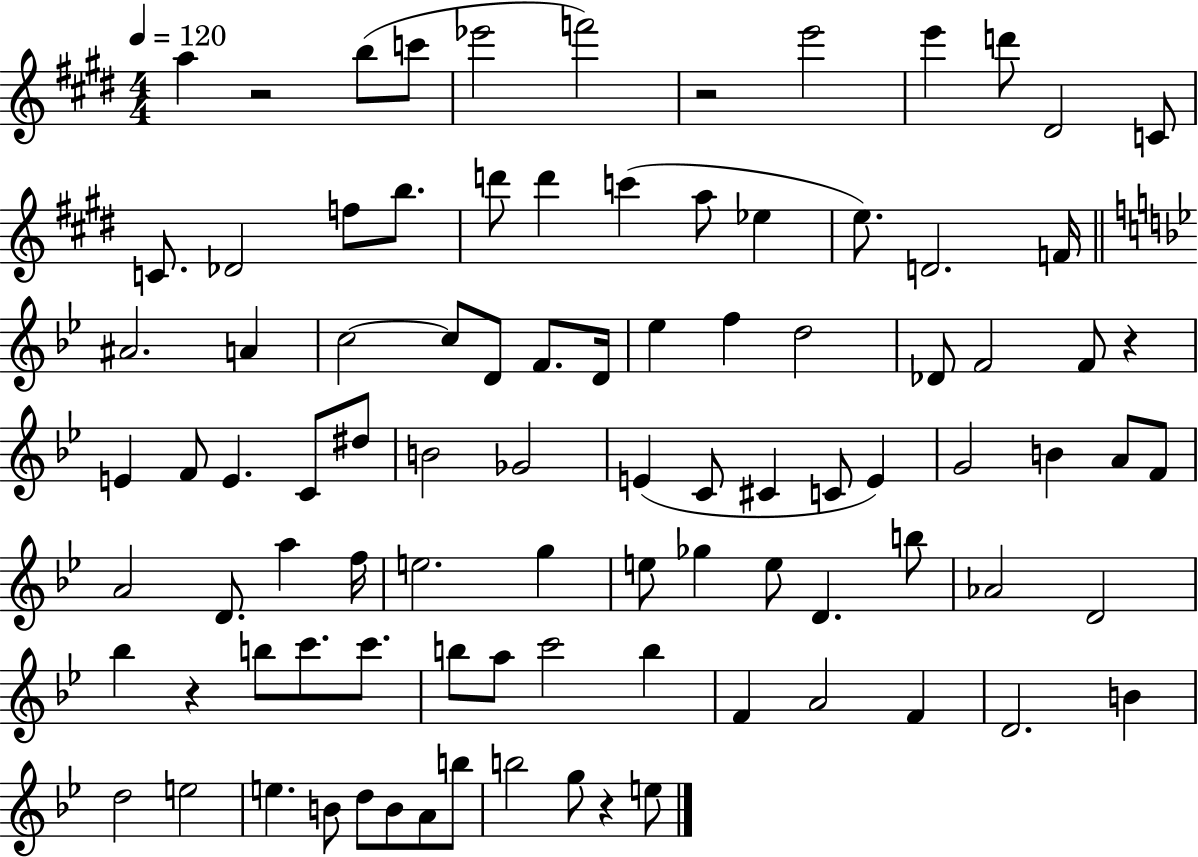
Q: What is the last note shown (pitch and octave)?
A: E5